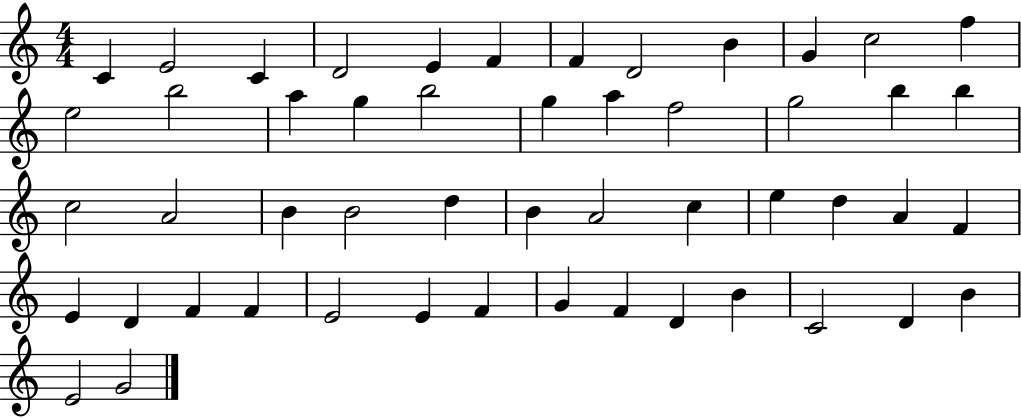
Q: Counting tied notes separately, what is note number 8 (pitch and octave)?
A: D4